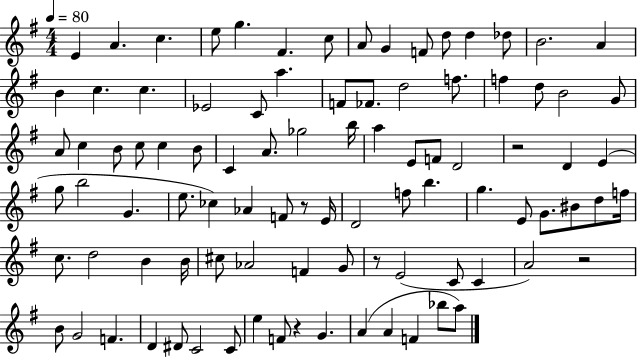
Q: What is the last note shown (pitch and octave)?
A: A5